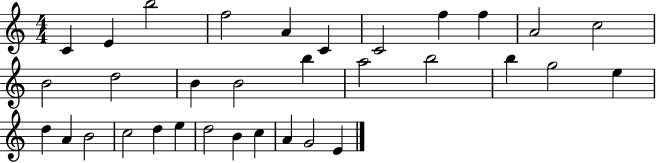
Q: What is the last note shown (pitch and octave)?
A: E4